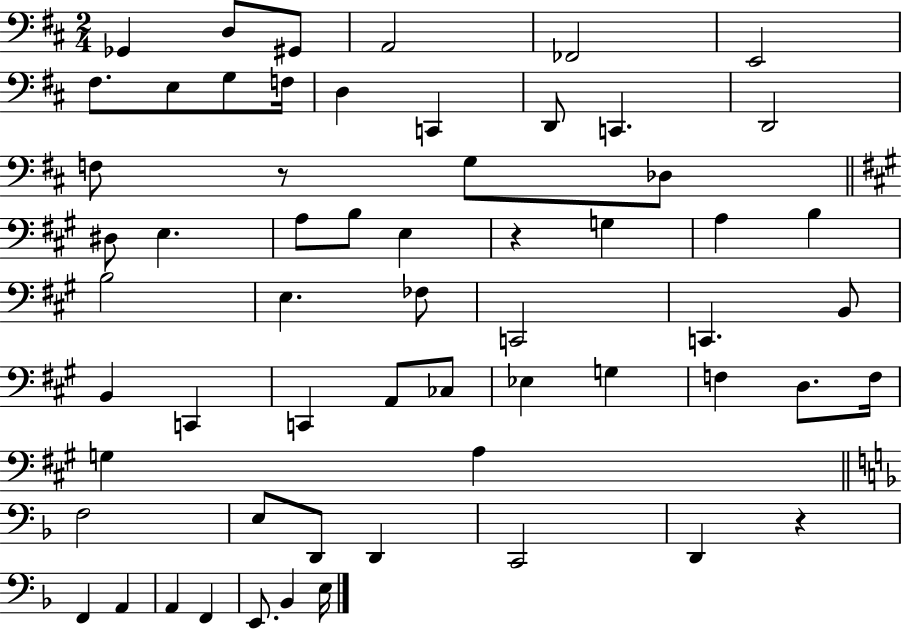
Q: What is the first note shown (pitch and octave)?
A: Gb2